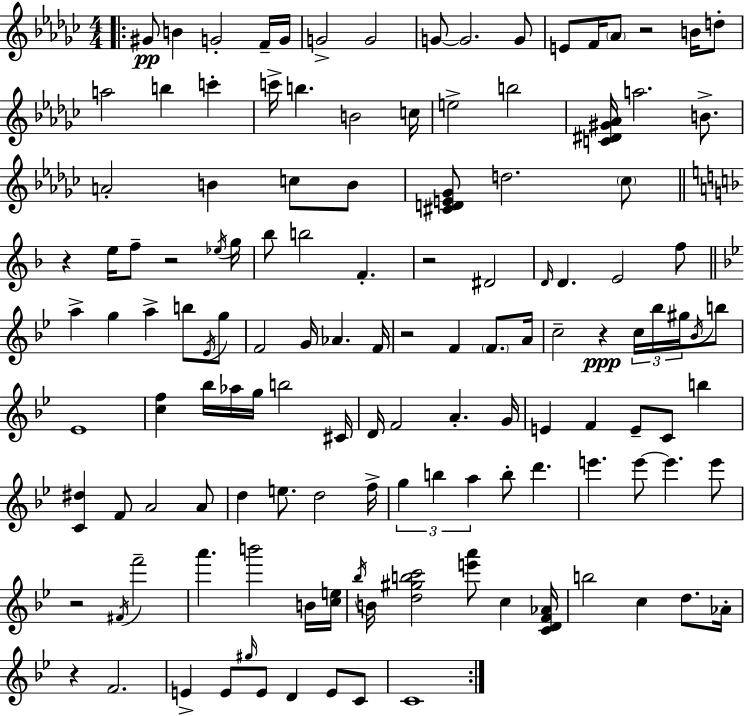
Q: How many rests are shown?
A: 8